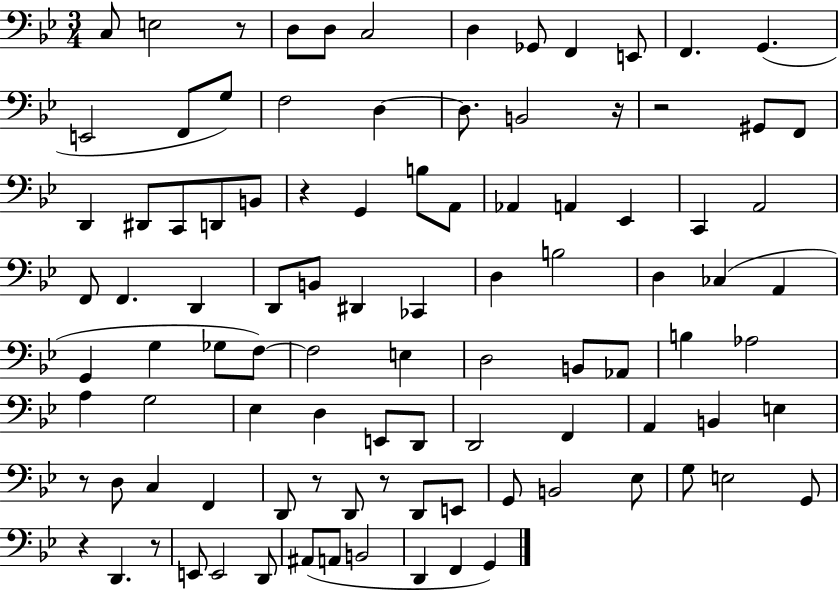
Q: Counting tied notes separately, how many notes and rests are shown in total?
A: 99